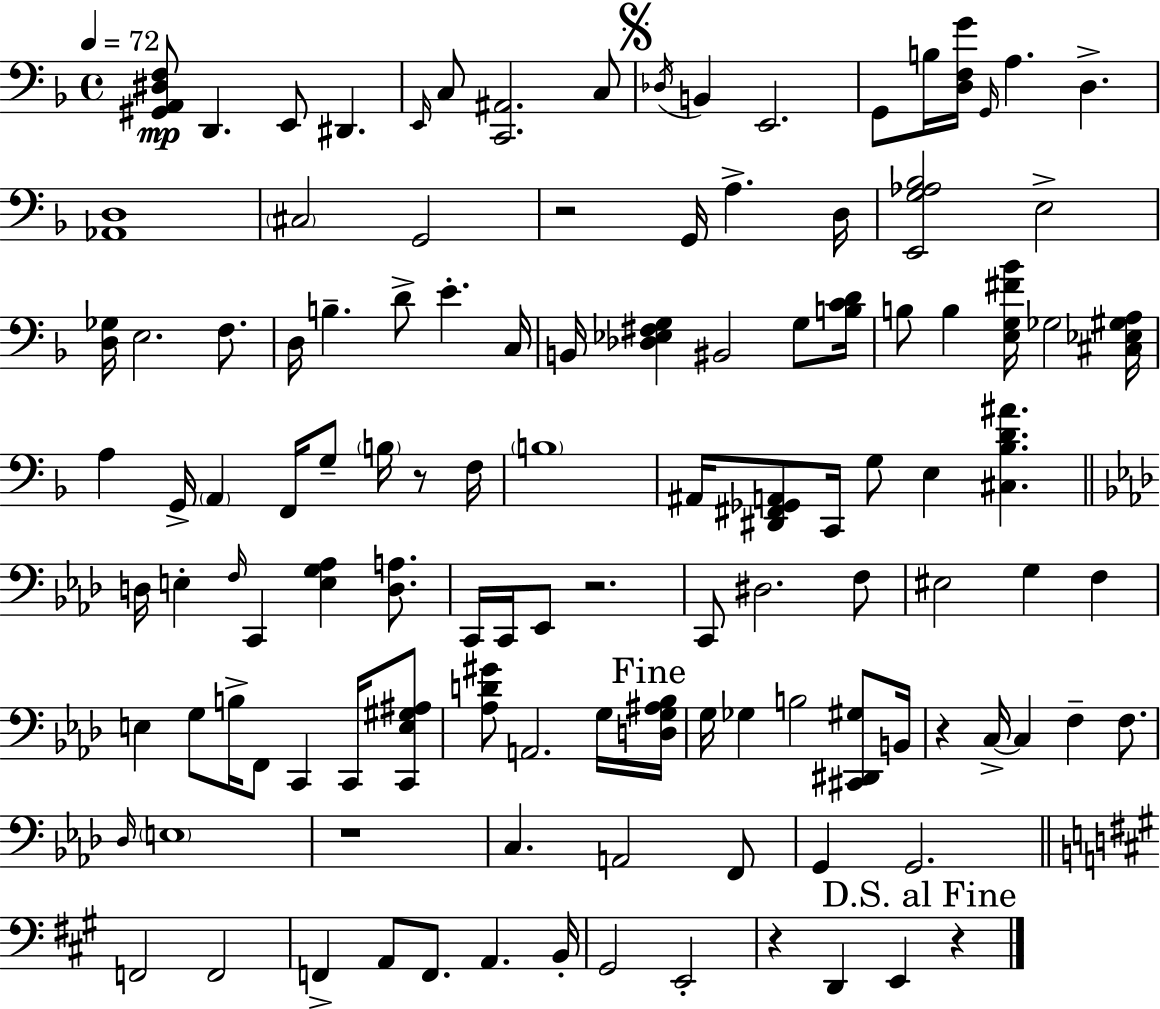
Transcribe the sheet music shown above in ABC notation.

X:1
T:
M:C
L:1/8
Q:1/4=72
K:Dm clef=bass
!mp![^G,,A,,^D,F,] =D,,3 E,, ^D,,3 | {E,,/2} C, [C,,^A,,]6 C, !segno!| {/_D,/2} =B,,2 E,,6 | G,, =B,/2 [D,F,G]/2 {G,,/2} A,3 !accent!D,3 |
[_A,,D,]8 | ^C,4 G,,4 | z4 G,,/2 !accent!A,3 D,/2 | [E,,G,_A,B,]4 !accent!E,4 |
[D,_G,]/2 E,6 F,3/2 | D,/2 !tenuto!=B,3 !accent!D .E3 C,/2 | =B,,/2 [_D,_E,^F,G,]2 ^B,,4 G, [=B,C=D]/2 | =B, =B,2 [E,G,^F_B]/2 _G,4 [^C,_E,^G,A,]/2 |
A,2 !accent!G,,/2 A,,2 F,,/2 !tenuto!G, =B,/2 z F,/2 | =B,8 | ^A,,/2 [^D,,^F,,_G,,=A,,] C,,/2 =G, E,2 [^C,B,=D^A]3 ||
K:Fm clef=bass
=D,/2 .=E,2 {F,/2} C,,2 [=E,G,A,]2 [=D,=A,]3/2 | C,,/2 C,,/2 E,, z6 | C,, ^D,6 F, | ^E,4 G,2 F,2 |
=E,2 G, !accent!=B,/2 F,, C,,2 C,,/2 [C,,=E,^G,^A,] | [A,=D^G] =A,,6 =G,/2 [=D,=G,^A,B,]/2 "^Fine"| G,/2 _G,2 =B,4 [^C,,^D,,^G,] =B,,/2 | z2 !accent!C,/2- C,2 !tenuto!F,2 F,3/2 |
{D,/2} =E,8 | z8 | C,3 =A,,4 F,, | G,,2 G,,6 ||
K:A clef=bass
=F,,4 =F,,4 | !accent!=F,,2 A,, =F,,3/2 A,,3 .B,,/2 | G,,4 .E,,4 | z2 D,,2 E,,2 z2 "^D.S. al Fine"|]